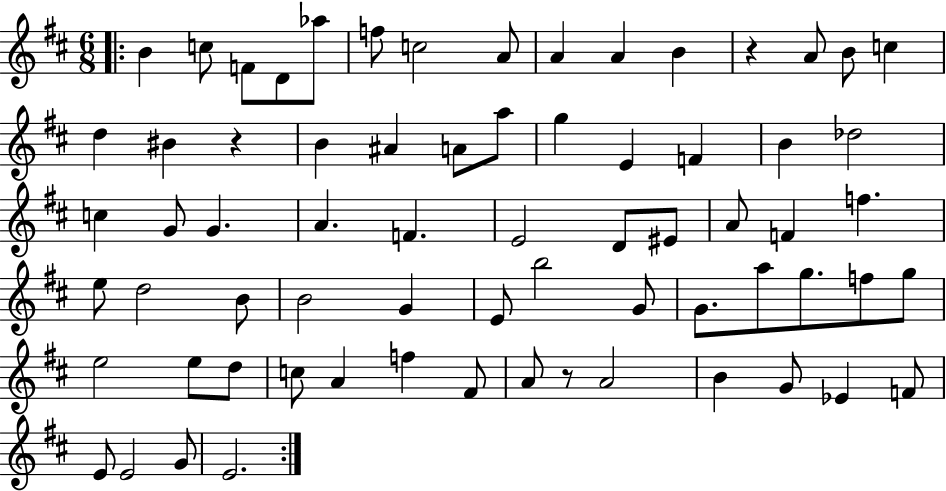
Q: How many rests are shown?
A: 3